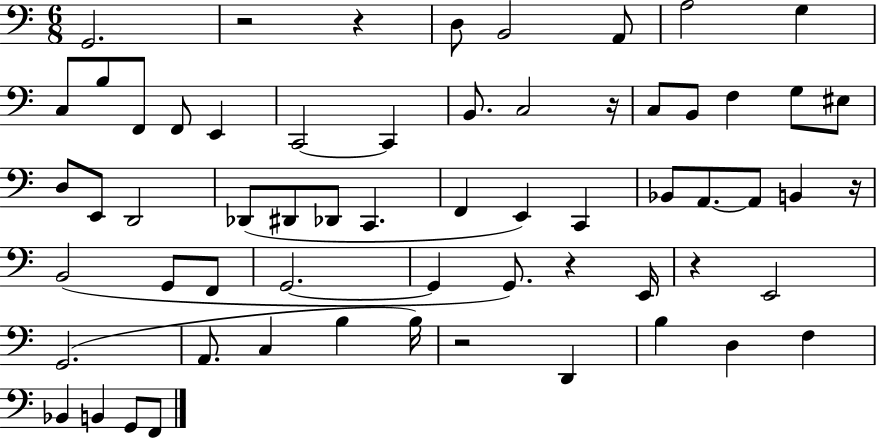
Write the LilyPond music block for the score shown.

{
  \clef bass
  \numericTimeSignature
  \time 6/8
  \key c \major
  g,2. | r2 r4 | d8 b,2 a,8 | a2 g4 | \break c8 b8 f,8 f,8 e,4 | c,2~ c,4 | b,8. c2 r16 | c8 b,8 f4 g8 eis8 | \break d8 e,8 d,2 | des,8( dis,8 des,8 c,4. | f,4 e,4) c,4 | bes,8 a,8.~ a,8 b,4 r16 | \break b,2( g,8 f,8 | g,2.~ | g,4 g,8.) r4 e,16 | r4 e,2 | \break g,2.( | a,8. c4 b4 b16) | r2 d,4 | b4 d4 f4 | \break bes,4 b,4 g,8 f,8 | \bar "|."
}